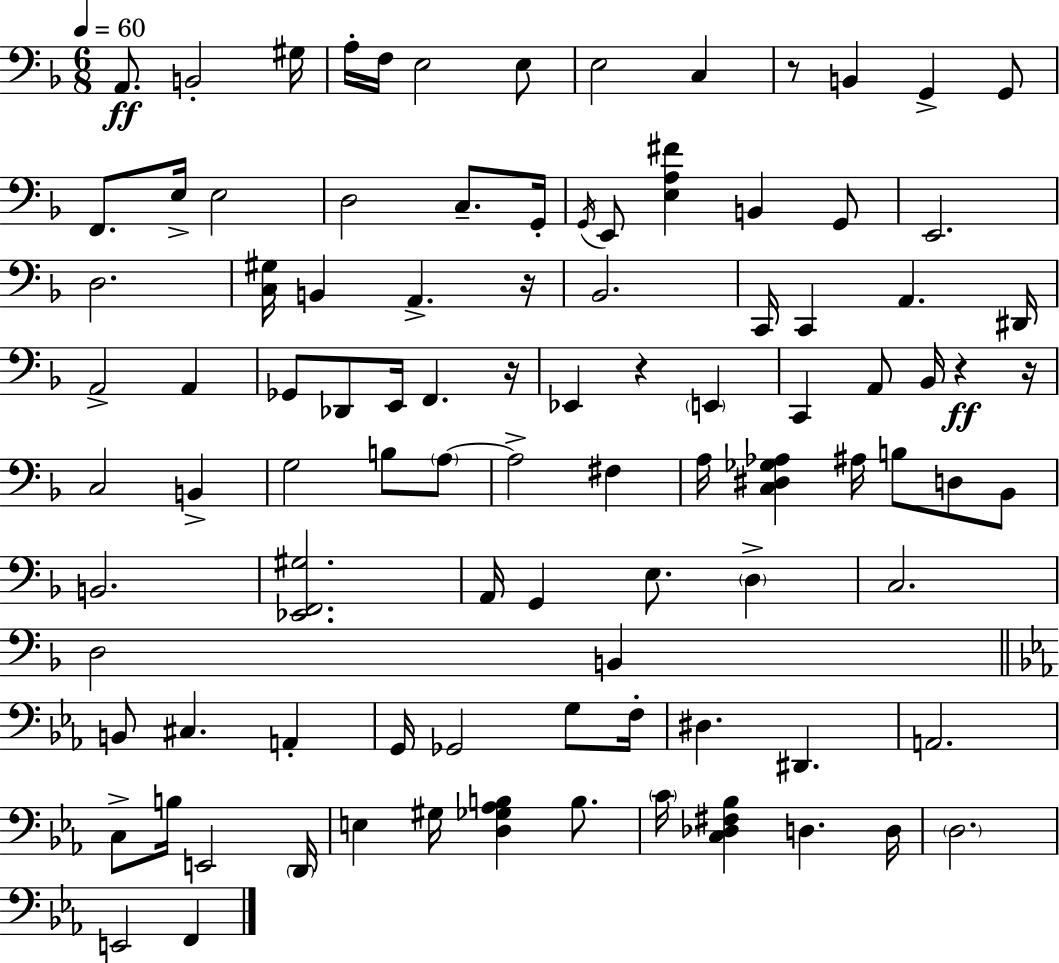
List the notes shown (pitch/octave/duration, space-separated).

A2/e. B2/h G#3/s A3/s F3/s E3/h E3/e E3/h C3/q R/e B2/q G2/q G2/e F2/e. E3/s E3/h D3/h C3/e. G2/s {G2/s} E2/e [E3,A3,F#4]/q B2/q G2/e E2/h. D3/h. [C3,G#3]/s B2/q A2/q. R/s Bb2/h. C2/s C2/q A2/q. D#2/s A2/h A2/q Gb2/e Db2/e E2/s F2/q. R/s Eb2/q R/q E2/q C2/q A2/e Bb2/s R/q R/s C3/h B2/q G3/h B3/e A3/e A3/h F#3/q A3/s [C3,D#3,Gb3,Ab3]/q A#3/s B3/e D3/e Bb2/e B2/h. [Eb2,F2,G#3]/h. A2/s G2/q E3/e. D3/q C3/h. D3/h B2/q B2/e C#3/q. A2/q G2/s Gb2/h G3/e F3/s D#3/q. D#2/q. A2/h. C3/e B3/s E2/h D2/s E3/q G#3/s [D3,Gb3,Ab3,B3]/q B3/e. C4/s [C3,Db3,F#3,Bb3]/q D3/q. D3/s D3/h. E2/h F2/q